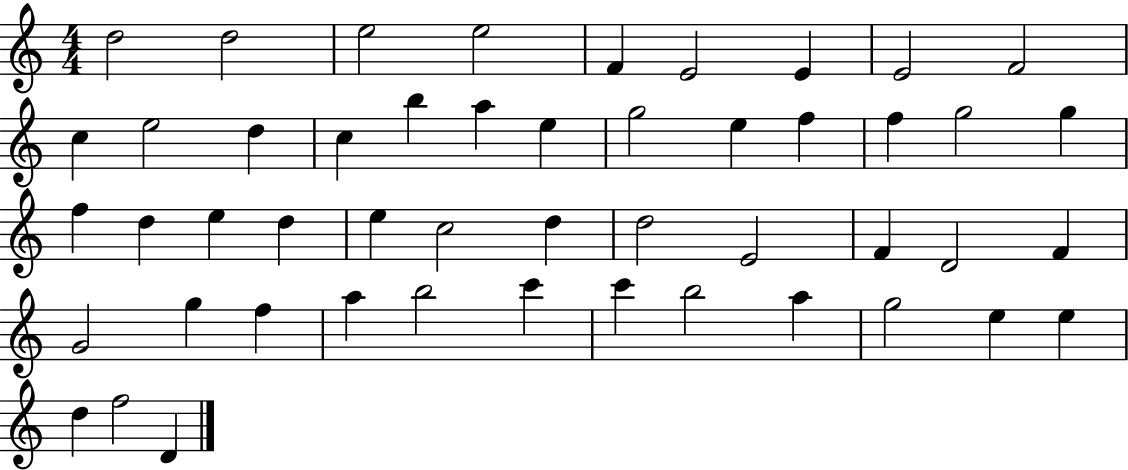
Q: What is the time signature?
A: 4/4